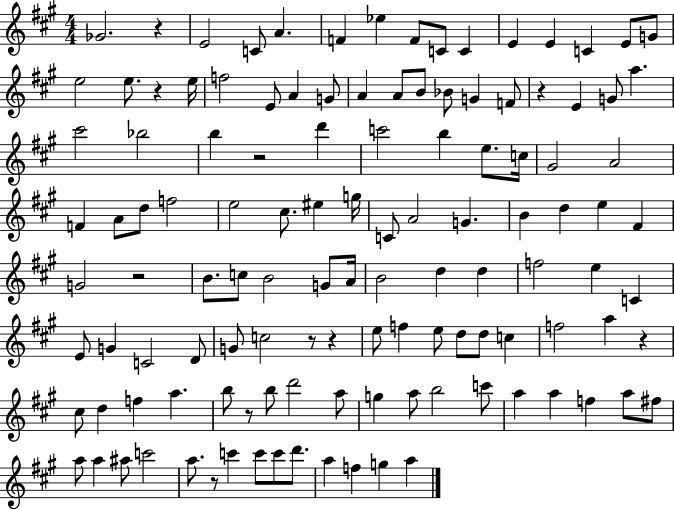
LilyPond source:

{
  \clef treble
  \numericTimeSignature
  \time 4/4
  \key a \major
  ges'2. r4 | e'2 c'8 a'4. | f'4 ees''4 f'8 c'8 c'4 | e'4 e'4 c'4 e'8 g'8 | \break e''2 e''8. r4 e''16 | f''2 e'8 a'4 g'8 | a'4 a'8 b'8 bes'8 g'4 f'8 | r4 e'4 g'8 a''4. | \break cis'''2 bes''2 | b''4 r2 d'''4 | c'''2 b''4 e''8. c''16 | gis'2 a'2 | \break f'4 a'8 d''8 f''2 | e''2 cis''8. eis''4 g''16 | c'8 a'2 g'4. | b'4 d''4 e''4 fis'4 | \break g'2 r2 | b'8. c''8 b'2 g'8 a'16 | b'2 d''4 d''4 | f''2 e''4 c'4 | \break e'8 g'4 c'2 d'8 | g'8 c''2 r8 r4 | e''8 f''4 e''8 d''8 d''8 c''4 | f''2 a''4 r4 | \break cis''8 d''4 f''4 a''4. | b''8 r8 b''8 d'''2 a''8 | g''4 a''8 b''2 c'''8 | a''4 a''4 f''4 a''8 fis''8 | \break a''8 a''4 ais''8 c'''2 | a''8. r8 c'''4 c'''8 c'''8 d'''8. | a''4 f''4 g''4 a''4 | \bar "|."
}